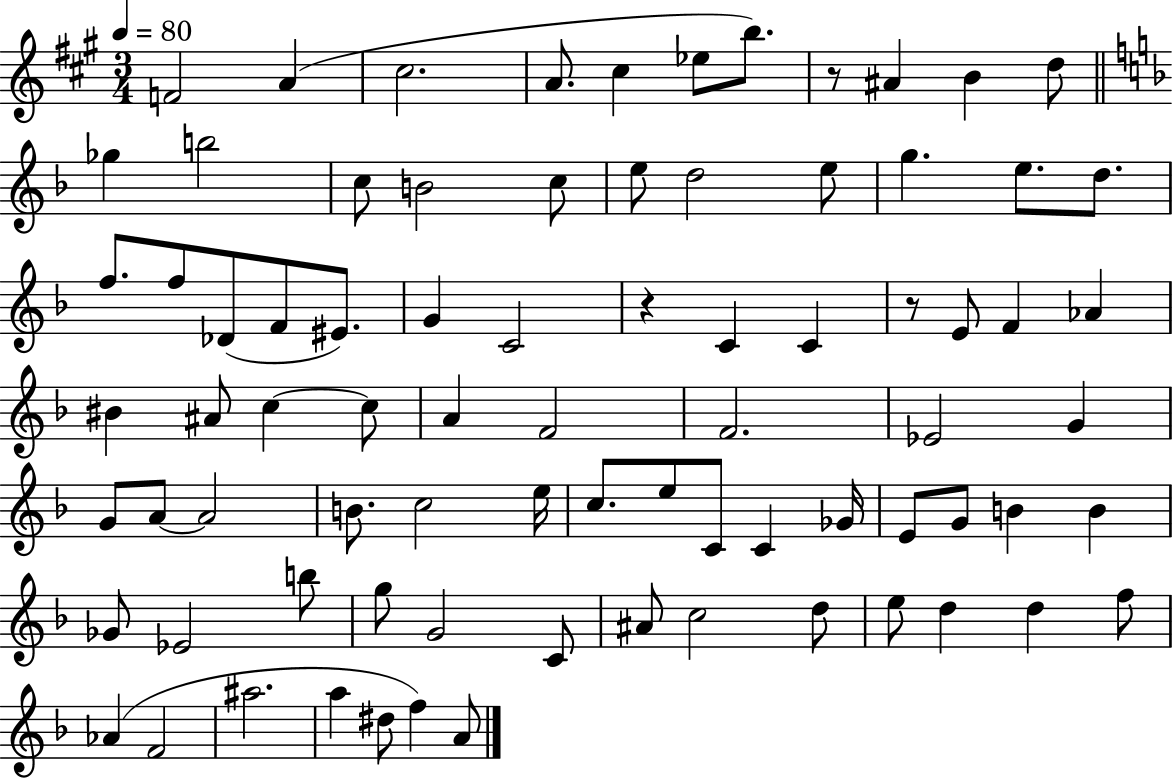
X:1
T:
M:3/4
L:1/8
Q:1/4=80
K:A
=F4 (A2 | c6 | A3/2 c2 _e b3/2) | z ^A2 B2 d ||
K:Dm
_g2 =b4 | c =B4 c | e d4 e | g3 e3/2 d3/2 |
f3/2 f (_D F ^E3/2) | G2 C4 | z2 C2 C2 | z E F2 _A2 |
^B2 ^A c2- c | A2 F4 | F6 | _E4 G2 |
G A- A4 | =B3/2 c4 e/2 | c3/2 e C C2 _G/2 | E G =B2 =B2 |
_G _E4 =b | g G4 C | ^A c4 d | e d2 d2 f |
(_A2 F4 | ^a6 | a2 ^d f2) A |]